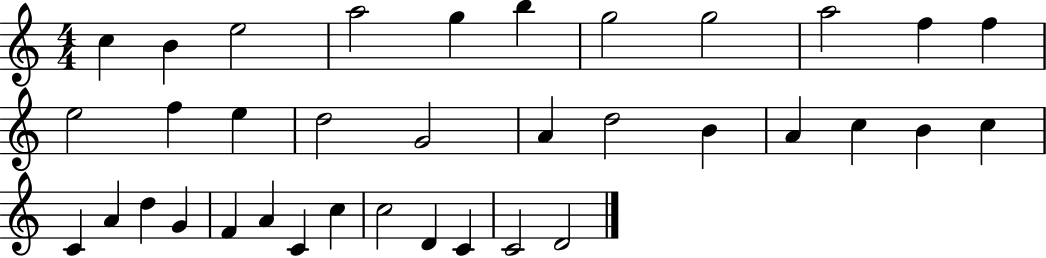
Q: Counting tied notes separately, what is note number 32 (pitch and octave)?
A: C5